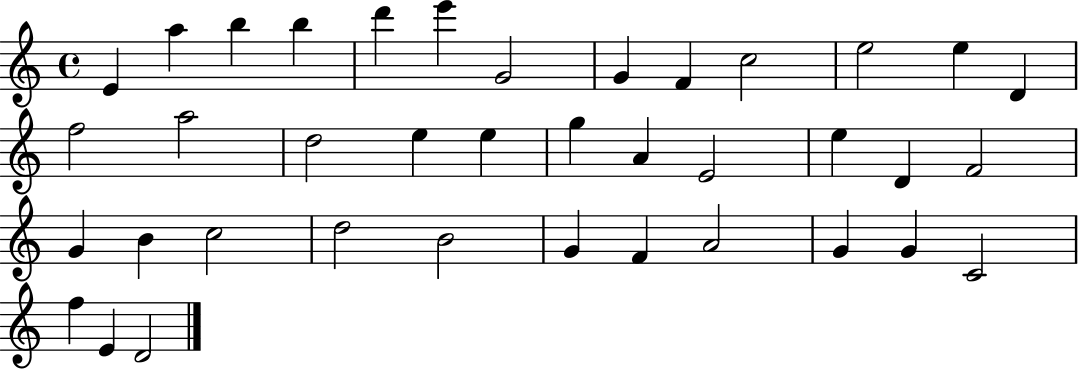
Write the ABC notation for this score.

X:1
T:
M:C
L:1/8
K:C
E2 a2 b2 b2 | d'2 e'2 G4 | G2 F2 c4 | e4 e2 D2 |
f4 a4 | d4 e2 e2 | g2 A2 E4 | e2 D2 F4 |
G2 B2 c4 | d4 B4 | G2 F2 A4 | G2 G2 C4 |
f2 E2 D4 |]